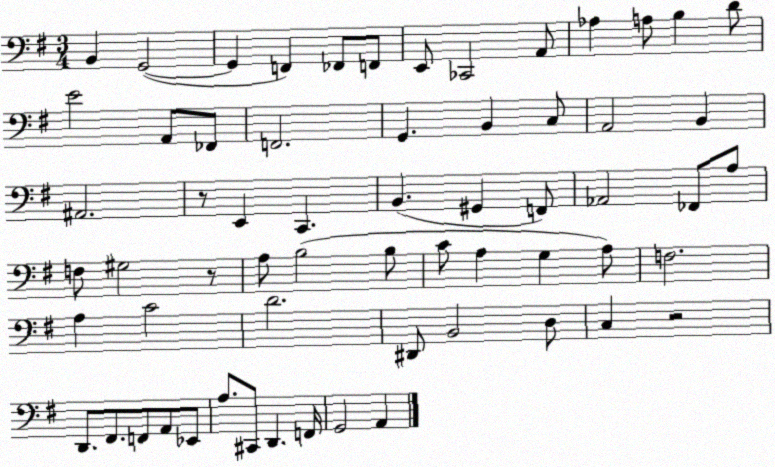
X:1
T:
M:3/4
L:1/8
K:G clef=bass
B,,2 (G,,4- | G,,2 =F,,2) _F,, =F,, | E,, _C,,4 A,, | _A,2 =A, B,2 D |
E4 A,, _F,, | =F,,6 | G,,3 B,,2 C, | A,,4 B,,2 |
^A,,6 | z E,,2 C,,3 | (B,,3 ^G,,2 =F,,) | _A,,4 _F,, =A, |
=F, ^G,4 z | A, (B,4 B, | C A,2 G,2 A,) | =F,6 |
A,2 C4 | D6 | ^D,, B,,4 =D, | C,2 z4 |
D,,3/2 F,,3/2 =F,, A,, _E,, | A,3/2 ^C,, D,,3 =F,,/2 | G,,4 A,,2 |]